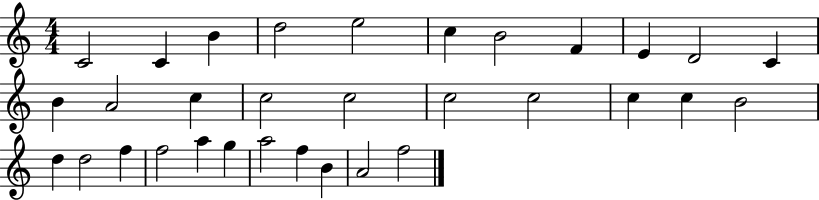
{
  \clef treble
  \numericTimeSignature
  \time 4/4
  \key c \major
  c'2 c'4 b'4 | d''2 e''2 | c''4 b'2 f'4 | e'4 d'2 c'4 | \break b'4 a'2 c''4 | c''2 c''2 | c''2 c''2 | c''4 c''4 b'2 | \break d''4 d''2 f''4 | f''2 a''4 g''4 | a''2 f''4 b'4 | a'2 f''2 | \break \bar "|."
}